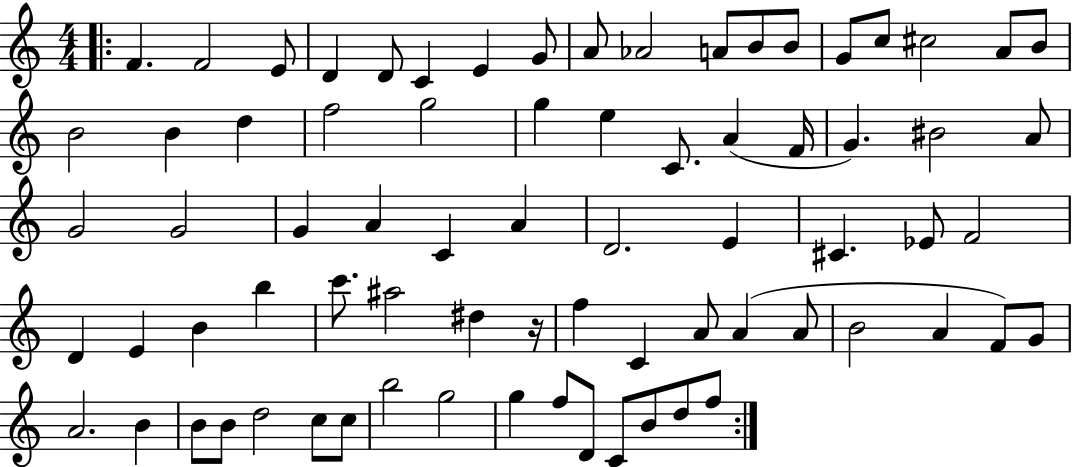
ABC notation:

X:1
T:
M:4/4
L:1/8
K:C
|: F3 F4 E | D2 D C2 E2 G | A _A4 =A B B | G c ^c4 A B |
B4 B2 d2 | f4 g4 | g2 e2 C3/2 (A2 F/2 | G3) ^B4 A |
G4 G4 | G2 A2 C2 A2 | D6 E2 | ^C3 _E F4 |
D2 E2 B2 b2 | c'3/2 ^a4 ^d2 z/2 | f2 C2 A (A2 A | B4 A2 F) G |
A6 B2 | B B d4 c c | b4 g4 | g2 f D C B d f :|